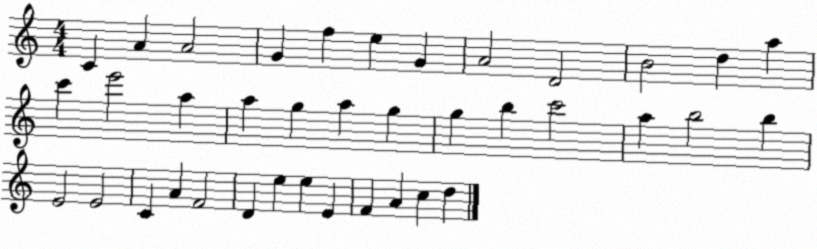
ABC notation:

X:1
T:
M:4/4
L:1/8
K:C
C2 A2 A4 | G2 f2 e2 G2 | A4 D4 | B4 d2 a2 |
c'2 e'4 a2 | a2 g2 a2 g2 | g2 b2 c'4 | a2 b4 b2 |
E4 E4 | C2 A2 F4 | D2 e2 e2 E2 | F2 A2 c2 d2 |]